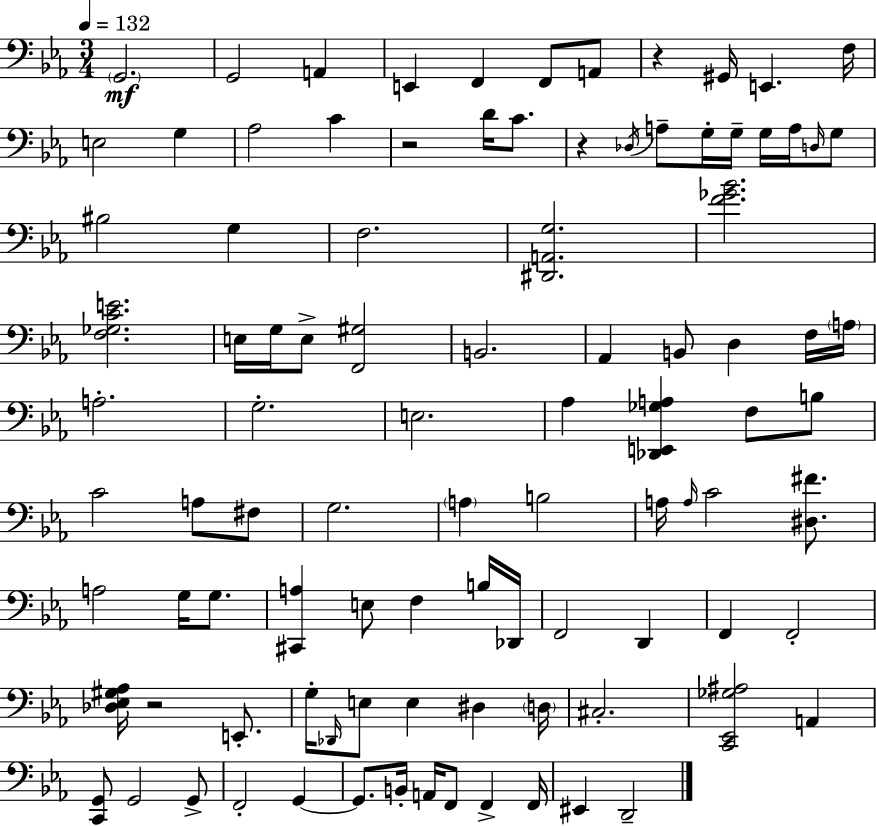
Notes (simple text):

G2/h. G2/h A2/q E2/q F2/q F2/e A2/e R/q G#2/s E2/q. F3/s E3/h G3/q Ab3/h C4/q R/h D4/s C4/e. R/q {Db3/s} A3/e G3/s G3/s G3/s A3/s {D3/s} G3/e B#3/h G3/q F3/h. [D#2,A2,G3]/h. [F4,Gb4,Bb4]/h. [F3,Gb3,C4,E4]/h. E3/s G3/s E3/e [F2,G#3]/h B2/h. Ab2/q B2/e D3/q F3/s A3/s A3/h. G3/h. E3/h. Ab3/q [Db2,E2,Gb3,A3]/q F3/e B3/e C4/h A3/e F#3/e G3/h. A3/q B3/h A3/s {A3/s} C4/h [D#3,F#4]/e. A3/h G3/s G3/e. [C#2,A3]/q E3/e F3/q B3/s Db2/s F2/h D2/q F2/q F2/h [Db3,Eb3,G#3,Ab3]/s R/h E2/e. G3/s {Db2/s} E3/e E3/q D#3/q D3/s C#3/h. [C2,Eb2,Gb3,A#3]/h A2/q [C2,G2]/e G2/h G2/e F2/h G2/q G2/e. B2/s A2/s F2/e F2/q F2/s E#2/q D2/h